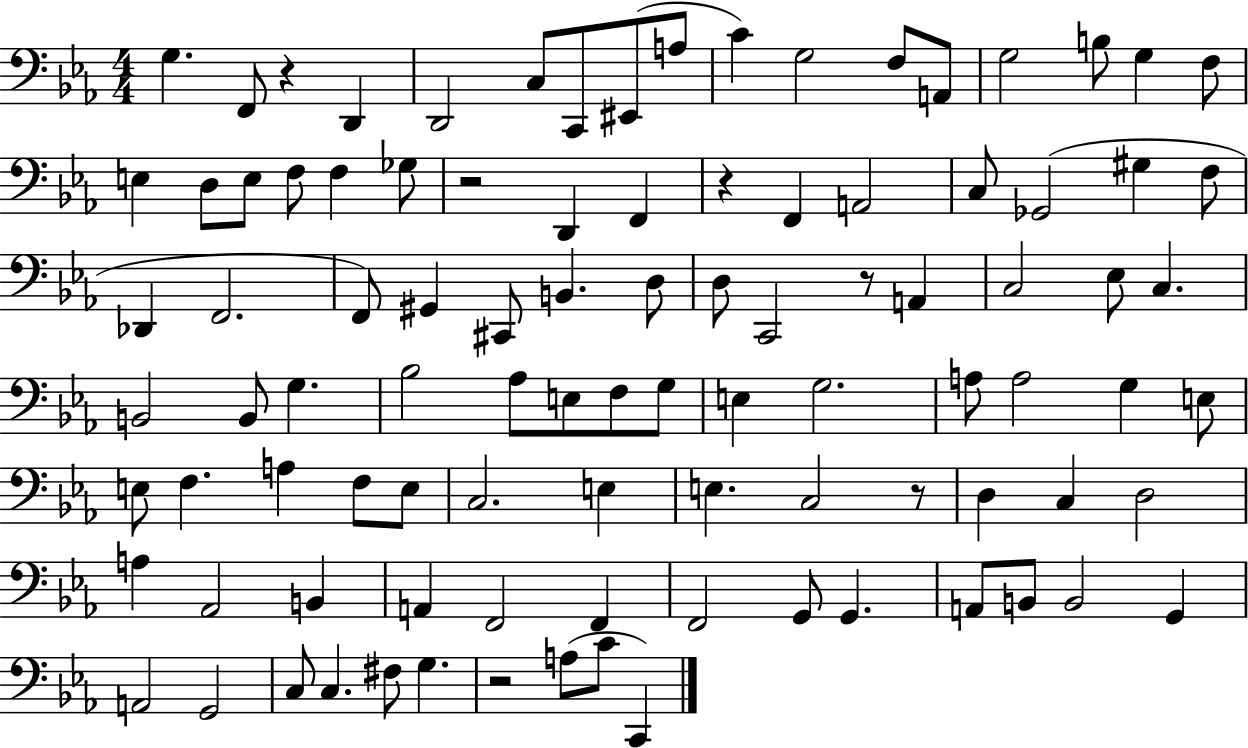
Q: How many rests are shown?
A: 6